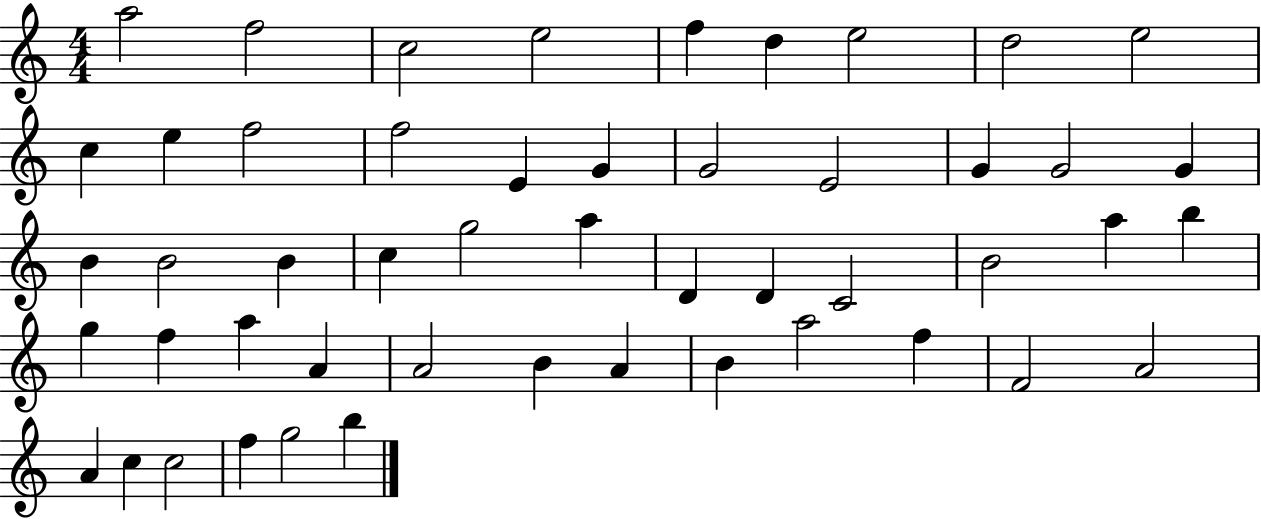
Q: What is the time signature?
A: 4/4